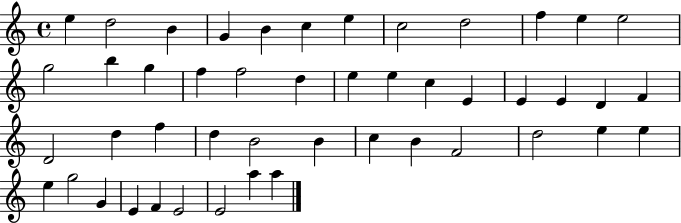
{
  \clef treble
  \time 4/4
  \defaultTimeSignature
  \key c \major
  e''4 d''2 b'4 | g'4 b'4 c''4 e''4 | c''2 d''2 | f''4 e''4 e''2 | \break g''2 b''4 g''4 | f''4 f''2 d''4 | e''4 e''4 c''4 e'4 | e'4 e'4 d'4 f'4 | \break d'2 d''4 f''4 | d''4 b'2 b'4 | c''4 b'4 f'2 | d''2 e''4 e''4 | \break e''4 g''2 g'4 | e'4 f'4 e'2 | e'2 a''4 a''4 | \bar "|."
}